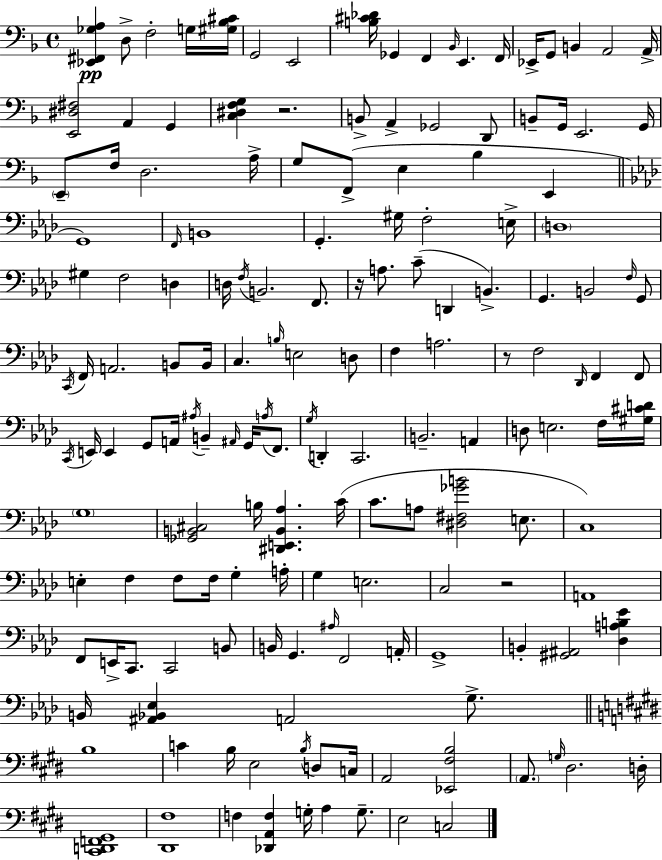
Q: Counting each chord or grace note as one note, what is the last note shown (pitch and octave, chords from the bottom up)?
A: C3